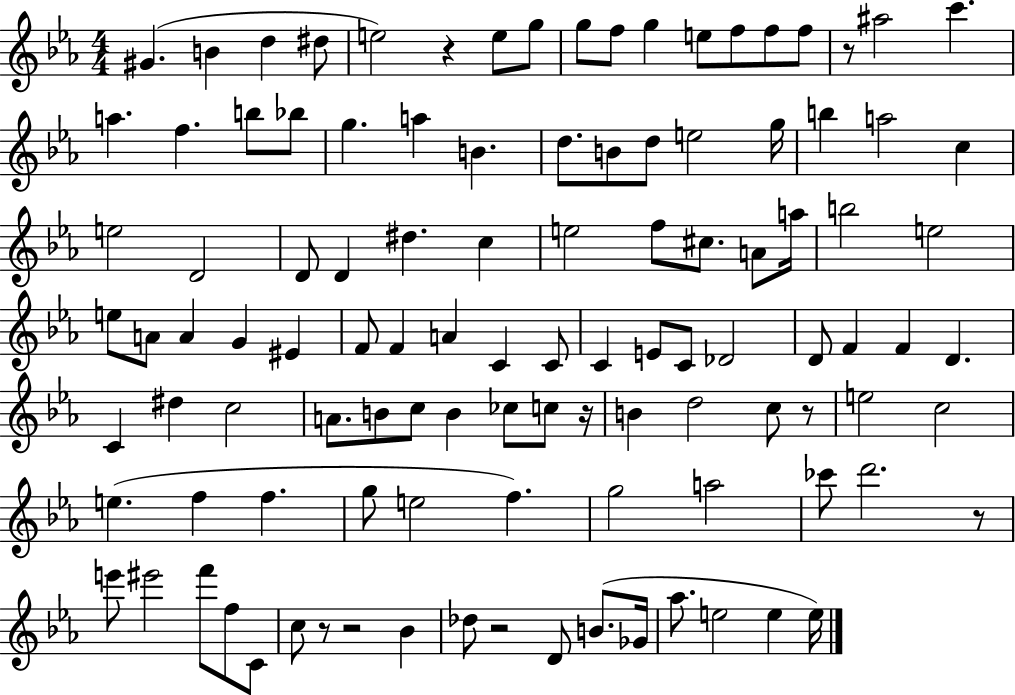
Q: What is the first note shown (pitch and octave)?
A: G#4